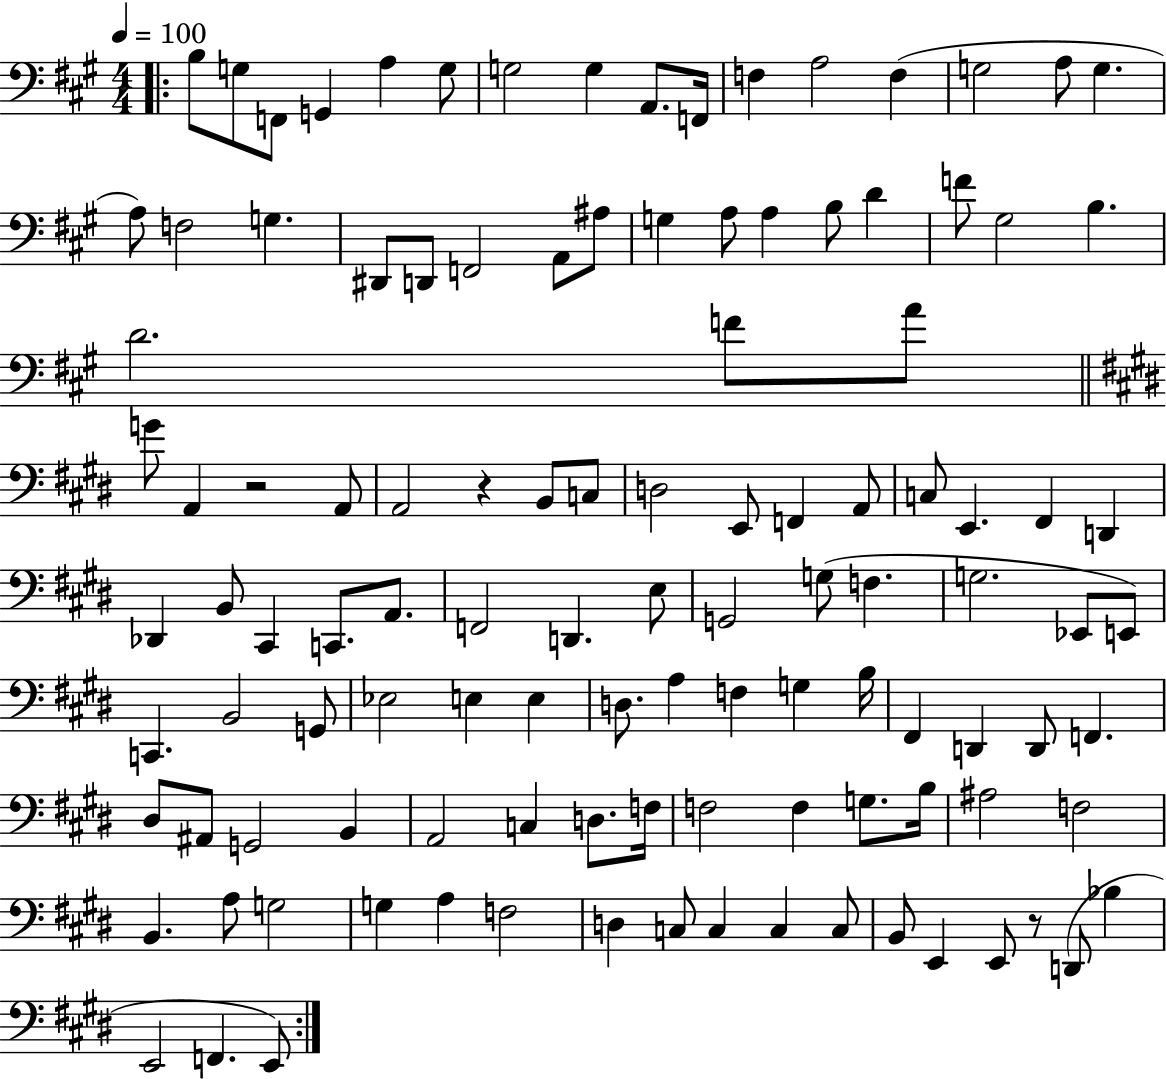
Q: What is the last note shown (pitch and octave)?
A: E2